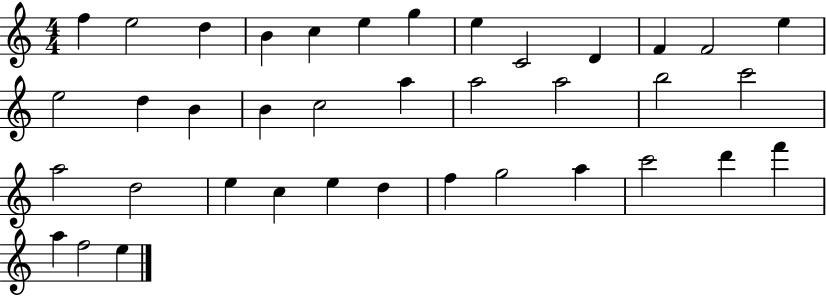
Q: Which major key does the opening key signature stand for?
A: C major